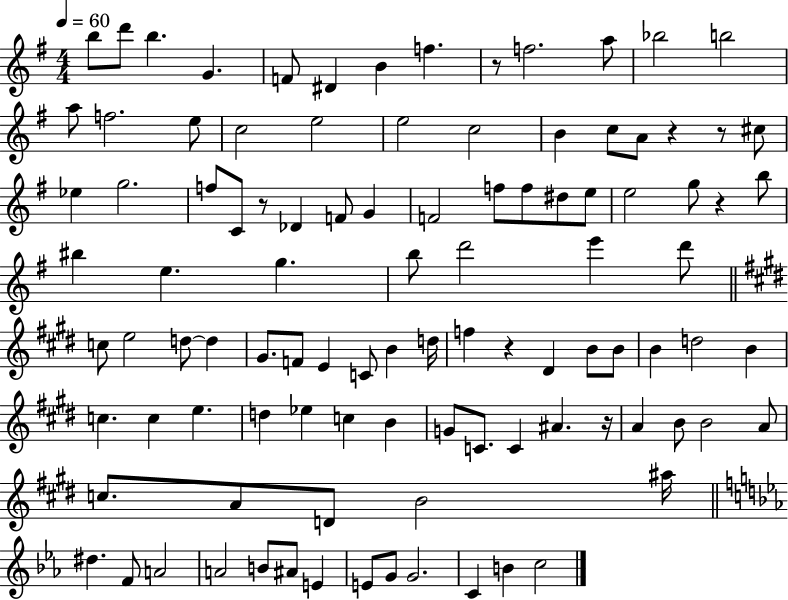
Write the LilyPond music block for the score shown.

{
  \clef treble
  \numericTimeSignature
  \time 4/4
  \key g \major
  \tempo 4 = 60
  b''8 d'''8 b''4. g'4. | f'8 dis'4 b'4 f''4. | r8 f''2. a''8 | bes''2 b''2 | \break a''8 f''2. e''8 | c''2 e''2 | e''2 c''2 | b'4 c''8 a'8 r4 r8 cis''8 | \break ees''4 g''2. | f''8 c'8 r8 des'4 f'8 g'4 | f'2 f''8 f''8 dis''8 e''8 | e''2 g''8 r4 b''8 | \break bis''4 e''4. g''4. | b''8 d'''2 e'''4 d'''8 | \bar "||" \break \key e \major c''8 e''2 d''8~ d''4 | gis'8. f'8 e'4 c'8 b'4 d''16 | f''4 r4 dis'4 b'8 b'8 | b'4 d''2 b'4 | \break c''4. c''4 e''4. | d''4 ees''4 c''4 b'4 | g'8 c'8. c'4 ais'4. r16 | a'4 b'8 b'2 a'8 | \break c''8. a'8 d'8 b'2 ais''16 | \bar "||" \break \key ees \major dis''4. f'8 a'2 | a'2 b'8 ais'8 e'4 | e'8 g'8 g'2. | c'4 b'4 c''2 | \break \bar "|."
}